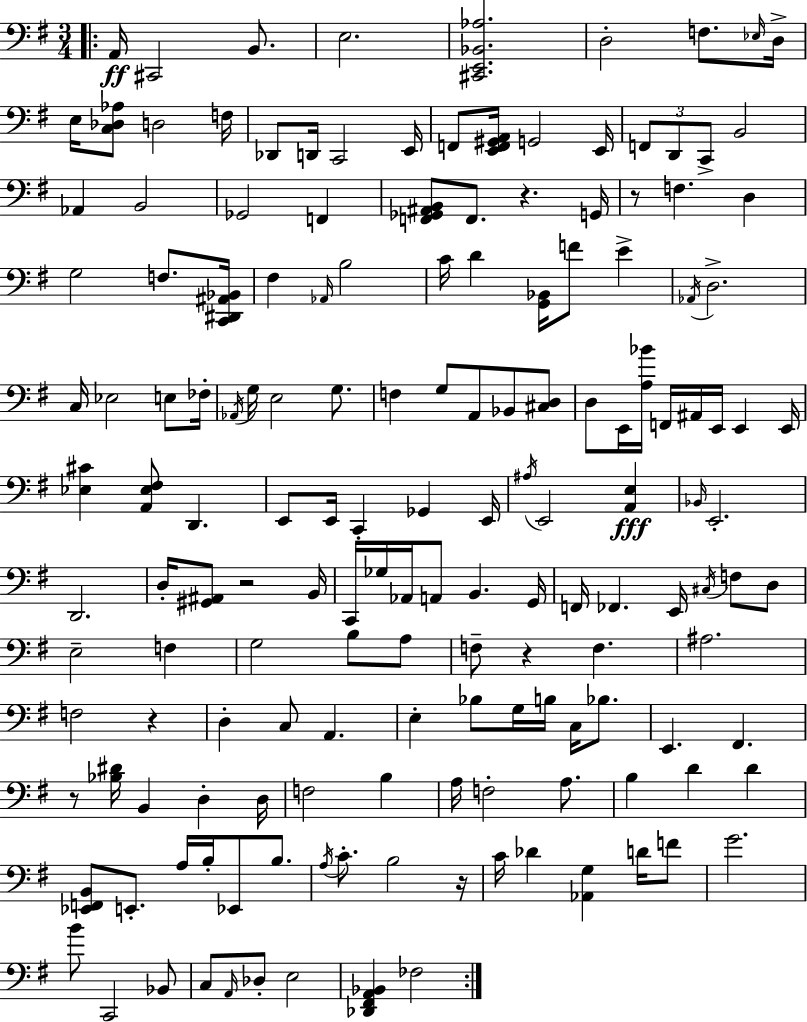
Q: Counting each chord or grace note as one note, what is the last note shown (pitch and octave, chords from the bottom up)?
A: Fb3